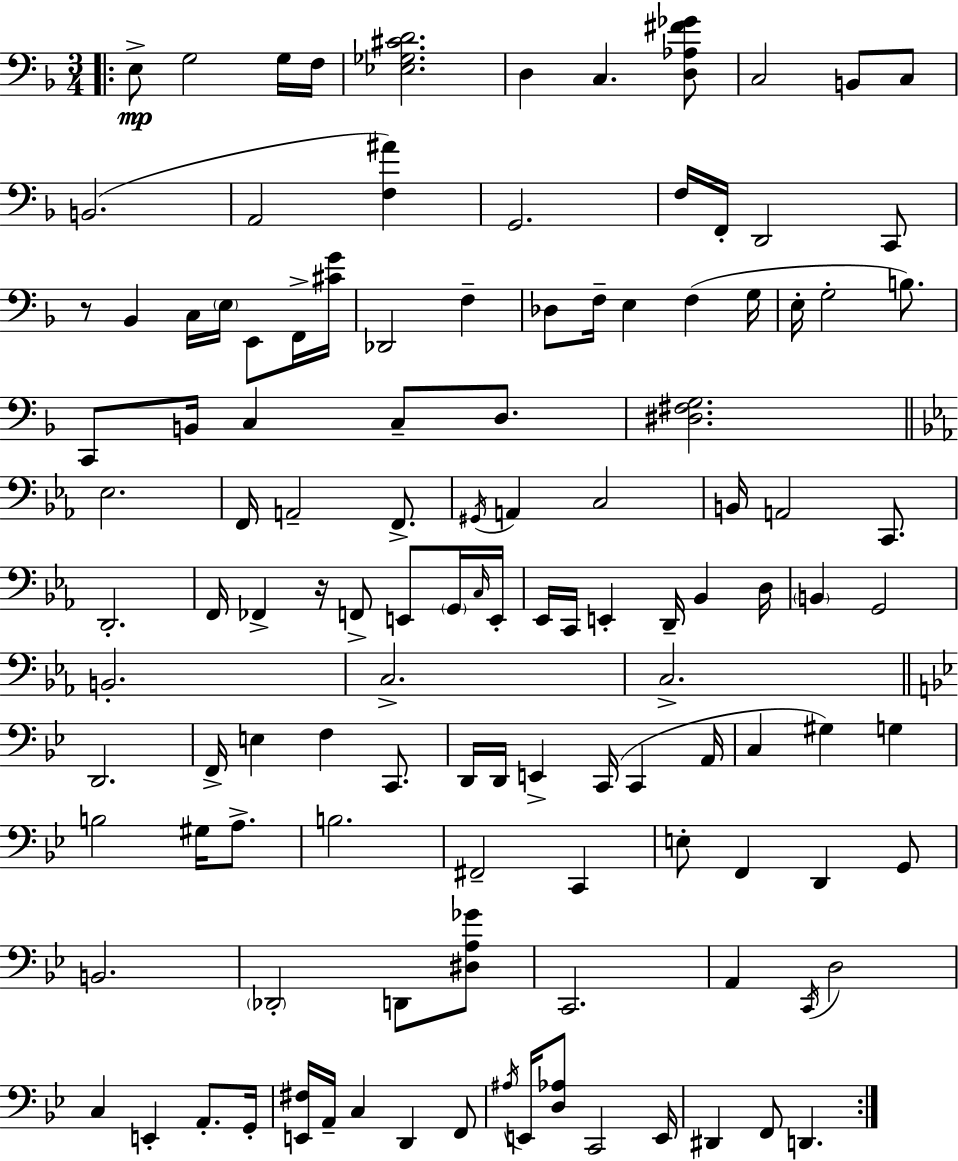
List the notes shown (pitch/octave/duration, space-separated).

E3/e G3/h G3/s F3/s [Eb3,Gb3,C#4,D4]/h. D3/q C3/q. [D3,Ab3,F#4,Gb4]/e C3/h B2/e C3/e B2/h. A2/h [F3,A#4]/q G2/h. F3/s F2/s D2/h C2/e R/e Bb2/q C3/s E3/s E2/e F2/s [C#4,G4]/s Db2/h F3/q Db3/e F3/s E3/q F3/q G3/s E3/s G3/h B3/e. C2/e B2/s C3/q C3/e D3/e. [D#3,F#3,G3]/h. Eb3/h. F2/s A2/h F2/e. {G#2/s} A2/q C3/h B2/s A2/h C2/e. D2/h. F2/s Fb2/q R/s F2/e E2/e G2/s {C3/s} E2/s Eb2/s C2/s E2/q D2/s Bb2/q D3/s B2/q G2/h B2/h. C3/h. C3/h. D2/h. F2/s E3/q F3/q C2/e. D2/s D2/s E2/q C2/s C2/q A2/s C3/q G#3/q G3/q B3/h G#3/s A3/e. B3/h. F#2/h C2/q E3/e F2/q D2/q G2/e B2/h. Db2/h D2/e [D#3,A3,Gb4]/e C2/h. A2/q {C2/s} D3/h C3/q E2/q A2/e. G2/s [E2,F#3]/s A2/s C3/q D2/q F2/e {A#3/s} E2/s [D3,Ab3]/e C2/h E2/s D#2/q F2/e D2/q.